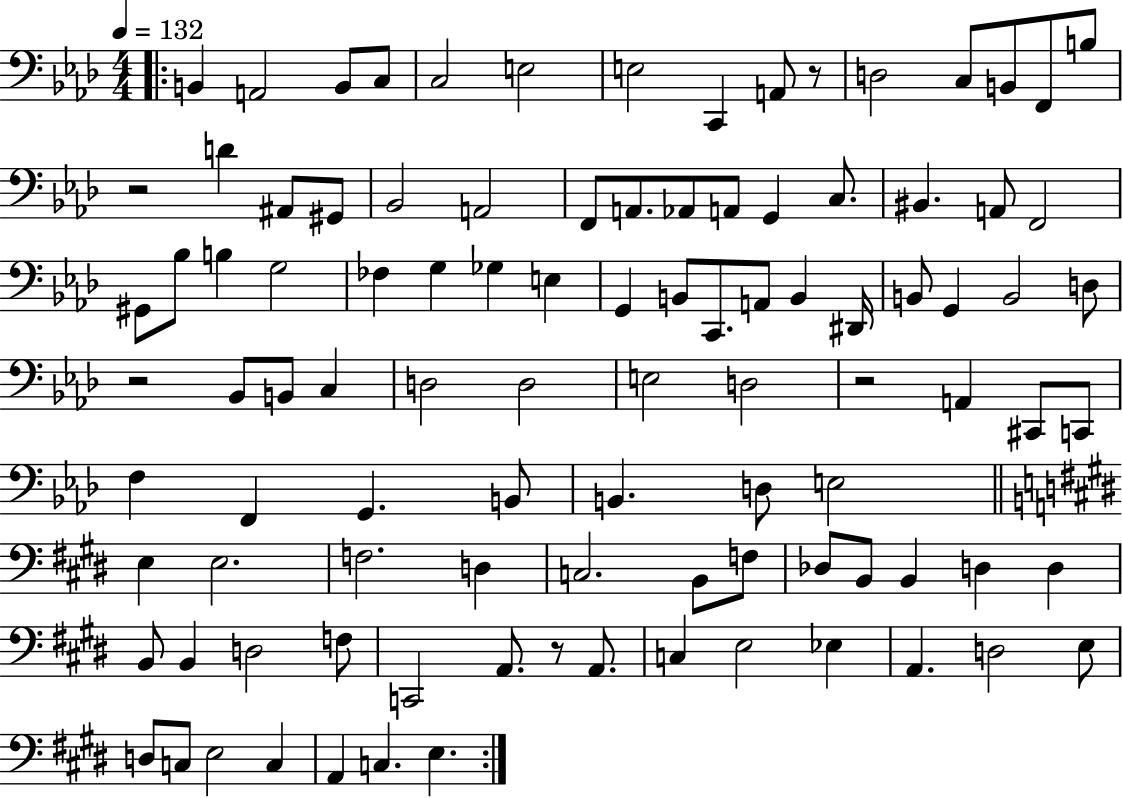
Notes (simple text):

B2/q A2/h B2/e C3/e C3/h E3/h E3/h C2/q A2/e R/e D3/h C3/e B2/e F2/e B3/e R/h D4/q A#2/e G#2/e Bb2/h A2/h F2/e A2/e. Ab2/e A2/e G2/q C3/e. B#2/q. A2/e F2/h G#2/e Bb3/e B3/q G3/h Fb3/q G3/q Gb3/q E3/q G2/q B2/e C2/e. A2/e B2/q D#2/s B2/e G2/q B2/h D3/e R/h Bb2/e B2/e C3/q D3/h D3/h E3/h D3/h R/h A2/q C#2/e C2/e F3/q F2/q G2/q. B2/e B2/q. D3/e E3/h E3/q E3/h. F3/h. D3/q C3/h. B2/e F3/e Db3/e B2/e B2/q D3/q D3/q B2/e B2/q D3/h F3/e C2/h A2/e. R/e A2/e. C3/q E3/h Eb3/q A2/q. D3/h E3/e D3/e C3/e E3/h C3/q A2/q C3/q. E3/q.